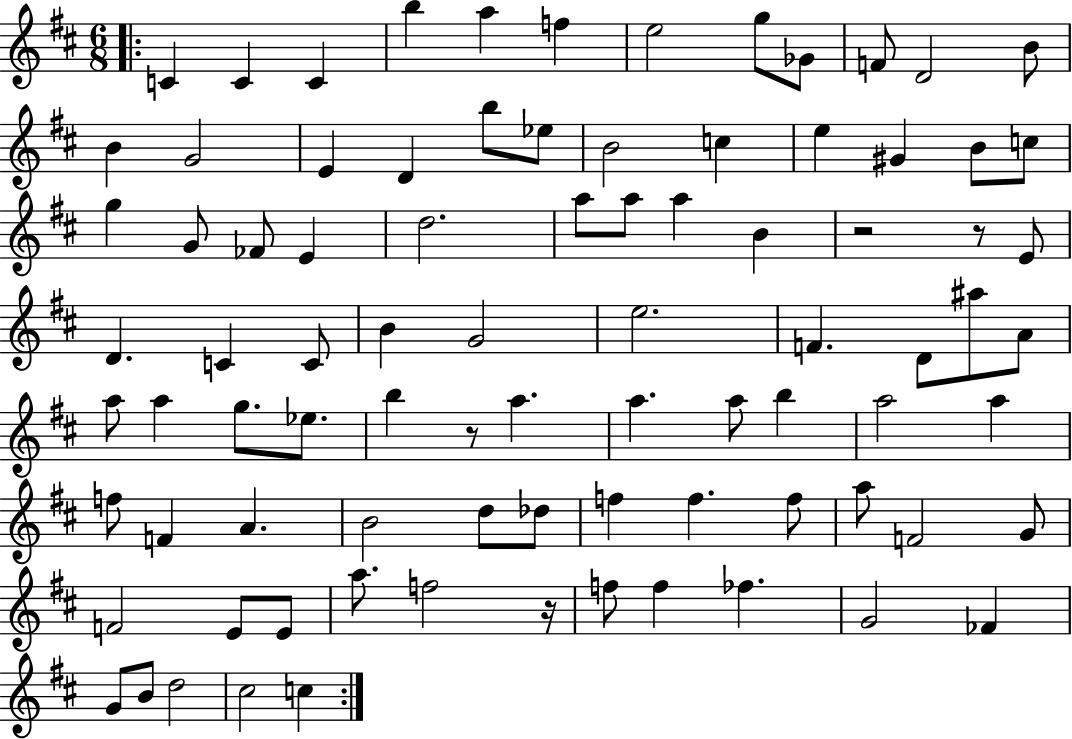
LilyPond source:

{
  \clef treble
  \numericTimeSignature
  \time 6/8
  \key d \major
  \repeat volta 2 { \bar ".|:" c'4 c'4 c'4 | b''4 a''4 f''4 | e''2 g''8 ges'8 | f'8 d'2 b'8 | \break b'4 g'2 | e'4 d'4 b''8 ees''8 | b'2 c''4 | e''4 gis'4 b'8 c''8 | \break g''4 g'8 fes'8 e'4 | d''2. | a''8 a''8 a''4 b'4 | r2 r8 e'8 | \break d'4. c'4 c'8 | b'4 g'2 | e''2. | f'4. d'8 ais''8 a'8 | \break a''8 a''4 g''8. ees''8. | b''4 r8 a''4. | a''4. a''8 b''4 | a''2 a''4 | \break f''8 f'4 a'4. | b'2 d''8 des''8 | f''4 f''4. f''8 | a''8 f'2 g'8 | \break f'2 e'8 e'8 | a''8. f''2 r16 | f''8 f''4 fes''4. | g'2 fes'4 | \break g'8 b'8 d''2 | cis''2 c''4 | }
}